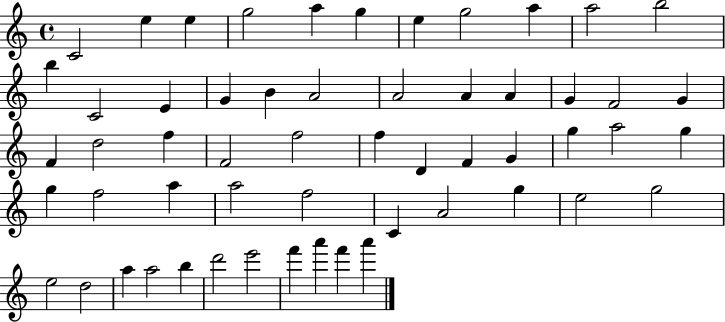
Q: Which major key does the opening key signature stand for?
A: C major